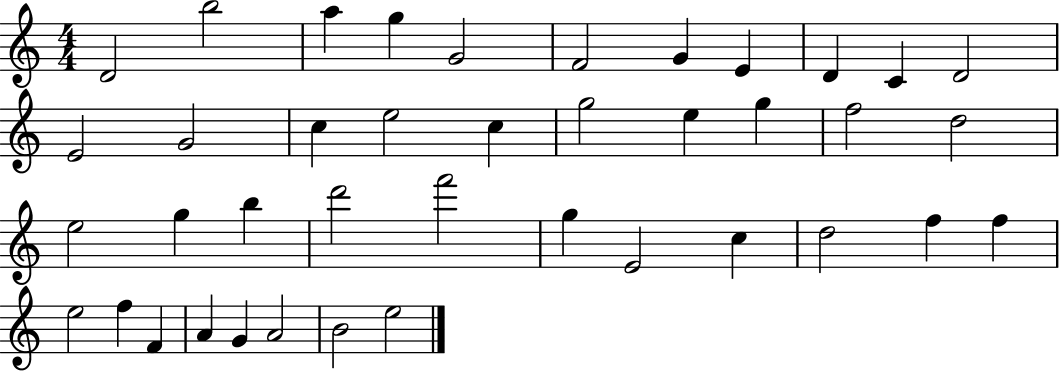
X:1
T:
M:4/4
L:1/8
K:C
D4 b4 | a2 g2 G4 | F4 G2 E2 | D2 C2 D4 |
E4 G4 | c2 e4 c2 | g4 e2 g2 | f4 d4 |
e4 g2 b2 | d'4 f'4 | g2 E4 c2 | d4 f2 f2 |
e4 f2 F2 | A2 G2 A4 | B4 e4 |]